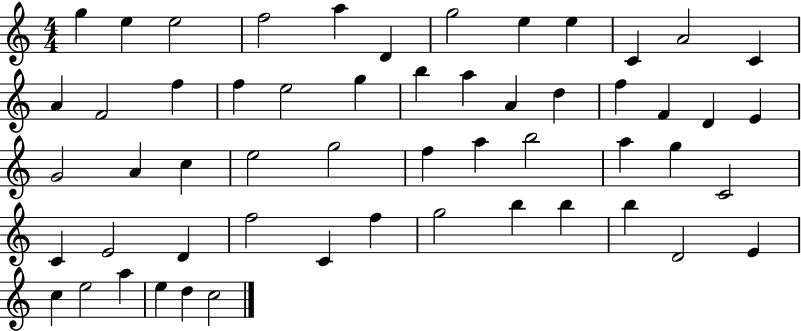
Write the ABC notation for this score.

X:1
T:
M:4/4
L:1/8
K:C
g2 e2 e4 | f4 a2 D2 | g4 e2 e2 | C2 A4 C2 |
A2 F4 f2 | f2 e4 g2 | b2 a2 A2 d2 | f2 F2 D2 E2 |
G4 A2 c2 | e4 g4 | f2 a2 b4 | a2 g2 C4 |
C2 E4 D2 | f4 C2 f2 | g4 b2 b2 | b2 D4 E2 |
c2 e4 a2 | e2 d2 c4 |]